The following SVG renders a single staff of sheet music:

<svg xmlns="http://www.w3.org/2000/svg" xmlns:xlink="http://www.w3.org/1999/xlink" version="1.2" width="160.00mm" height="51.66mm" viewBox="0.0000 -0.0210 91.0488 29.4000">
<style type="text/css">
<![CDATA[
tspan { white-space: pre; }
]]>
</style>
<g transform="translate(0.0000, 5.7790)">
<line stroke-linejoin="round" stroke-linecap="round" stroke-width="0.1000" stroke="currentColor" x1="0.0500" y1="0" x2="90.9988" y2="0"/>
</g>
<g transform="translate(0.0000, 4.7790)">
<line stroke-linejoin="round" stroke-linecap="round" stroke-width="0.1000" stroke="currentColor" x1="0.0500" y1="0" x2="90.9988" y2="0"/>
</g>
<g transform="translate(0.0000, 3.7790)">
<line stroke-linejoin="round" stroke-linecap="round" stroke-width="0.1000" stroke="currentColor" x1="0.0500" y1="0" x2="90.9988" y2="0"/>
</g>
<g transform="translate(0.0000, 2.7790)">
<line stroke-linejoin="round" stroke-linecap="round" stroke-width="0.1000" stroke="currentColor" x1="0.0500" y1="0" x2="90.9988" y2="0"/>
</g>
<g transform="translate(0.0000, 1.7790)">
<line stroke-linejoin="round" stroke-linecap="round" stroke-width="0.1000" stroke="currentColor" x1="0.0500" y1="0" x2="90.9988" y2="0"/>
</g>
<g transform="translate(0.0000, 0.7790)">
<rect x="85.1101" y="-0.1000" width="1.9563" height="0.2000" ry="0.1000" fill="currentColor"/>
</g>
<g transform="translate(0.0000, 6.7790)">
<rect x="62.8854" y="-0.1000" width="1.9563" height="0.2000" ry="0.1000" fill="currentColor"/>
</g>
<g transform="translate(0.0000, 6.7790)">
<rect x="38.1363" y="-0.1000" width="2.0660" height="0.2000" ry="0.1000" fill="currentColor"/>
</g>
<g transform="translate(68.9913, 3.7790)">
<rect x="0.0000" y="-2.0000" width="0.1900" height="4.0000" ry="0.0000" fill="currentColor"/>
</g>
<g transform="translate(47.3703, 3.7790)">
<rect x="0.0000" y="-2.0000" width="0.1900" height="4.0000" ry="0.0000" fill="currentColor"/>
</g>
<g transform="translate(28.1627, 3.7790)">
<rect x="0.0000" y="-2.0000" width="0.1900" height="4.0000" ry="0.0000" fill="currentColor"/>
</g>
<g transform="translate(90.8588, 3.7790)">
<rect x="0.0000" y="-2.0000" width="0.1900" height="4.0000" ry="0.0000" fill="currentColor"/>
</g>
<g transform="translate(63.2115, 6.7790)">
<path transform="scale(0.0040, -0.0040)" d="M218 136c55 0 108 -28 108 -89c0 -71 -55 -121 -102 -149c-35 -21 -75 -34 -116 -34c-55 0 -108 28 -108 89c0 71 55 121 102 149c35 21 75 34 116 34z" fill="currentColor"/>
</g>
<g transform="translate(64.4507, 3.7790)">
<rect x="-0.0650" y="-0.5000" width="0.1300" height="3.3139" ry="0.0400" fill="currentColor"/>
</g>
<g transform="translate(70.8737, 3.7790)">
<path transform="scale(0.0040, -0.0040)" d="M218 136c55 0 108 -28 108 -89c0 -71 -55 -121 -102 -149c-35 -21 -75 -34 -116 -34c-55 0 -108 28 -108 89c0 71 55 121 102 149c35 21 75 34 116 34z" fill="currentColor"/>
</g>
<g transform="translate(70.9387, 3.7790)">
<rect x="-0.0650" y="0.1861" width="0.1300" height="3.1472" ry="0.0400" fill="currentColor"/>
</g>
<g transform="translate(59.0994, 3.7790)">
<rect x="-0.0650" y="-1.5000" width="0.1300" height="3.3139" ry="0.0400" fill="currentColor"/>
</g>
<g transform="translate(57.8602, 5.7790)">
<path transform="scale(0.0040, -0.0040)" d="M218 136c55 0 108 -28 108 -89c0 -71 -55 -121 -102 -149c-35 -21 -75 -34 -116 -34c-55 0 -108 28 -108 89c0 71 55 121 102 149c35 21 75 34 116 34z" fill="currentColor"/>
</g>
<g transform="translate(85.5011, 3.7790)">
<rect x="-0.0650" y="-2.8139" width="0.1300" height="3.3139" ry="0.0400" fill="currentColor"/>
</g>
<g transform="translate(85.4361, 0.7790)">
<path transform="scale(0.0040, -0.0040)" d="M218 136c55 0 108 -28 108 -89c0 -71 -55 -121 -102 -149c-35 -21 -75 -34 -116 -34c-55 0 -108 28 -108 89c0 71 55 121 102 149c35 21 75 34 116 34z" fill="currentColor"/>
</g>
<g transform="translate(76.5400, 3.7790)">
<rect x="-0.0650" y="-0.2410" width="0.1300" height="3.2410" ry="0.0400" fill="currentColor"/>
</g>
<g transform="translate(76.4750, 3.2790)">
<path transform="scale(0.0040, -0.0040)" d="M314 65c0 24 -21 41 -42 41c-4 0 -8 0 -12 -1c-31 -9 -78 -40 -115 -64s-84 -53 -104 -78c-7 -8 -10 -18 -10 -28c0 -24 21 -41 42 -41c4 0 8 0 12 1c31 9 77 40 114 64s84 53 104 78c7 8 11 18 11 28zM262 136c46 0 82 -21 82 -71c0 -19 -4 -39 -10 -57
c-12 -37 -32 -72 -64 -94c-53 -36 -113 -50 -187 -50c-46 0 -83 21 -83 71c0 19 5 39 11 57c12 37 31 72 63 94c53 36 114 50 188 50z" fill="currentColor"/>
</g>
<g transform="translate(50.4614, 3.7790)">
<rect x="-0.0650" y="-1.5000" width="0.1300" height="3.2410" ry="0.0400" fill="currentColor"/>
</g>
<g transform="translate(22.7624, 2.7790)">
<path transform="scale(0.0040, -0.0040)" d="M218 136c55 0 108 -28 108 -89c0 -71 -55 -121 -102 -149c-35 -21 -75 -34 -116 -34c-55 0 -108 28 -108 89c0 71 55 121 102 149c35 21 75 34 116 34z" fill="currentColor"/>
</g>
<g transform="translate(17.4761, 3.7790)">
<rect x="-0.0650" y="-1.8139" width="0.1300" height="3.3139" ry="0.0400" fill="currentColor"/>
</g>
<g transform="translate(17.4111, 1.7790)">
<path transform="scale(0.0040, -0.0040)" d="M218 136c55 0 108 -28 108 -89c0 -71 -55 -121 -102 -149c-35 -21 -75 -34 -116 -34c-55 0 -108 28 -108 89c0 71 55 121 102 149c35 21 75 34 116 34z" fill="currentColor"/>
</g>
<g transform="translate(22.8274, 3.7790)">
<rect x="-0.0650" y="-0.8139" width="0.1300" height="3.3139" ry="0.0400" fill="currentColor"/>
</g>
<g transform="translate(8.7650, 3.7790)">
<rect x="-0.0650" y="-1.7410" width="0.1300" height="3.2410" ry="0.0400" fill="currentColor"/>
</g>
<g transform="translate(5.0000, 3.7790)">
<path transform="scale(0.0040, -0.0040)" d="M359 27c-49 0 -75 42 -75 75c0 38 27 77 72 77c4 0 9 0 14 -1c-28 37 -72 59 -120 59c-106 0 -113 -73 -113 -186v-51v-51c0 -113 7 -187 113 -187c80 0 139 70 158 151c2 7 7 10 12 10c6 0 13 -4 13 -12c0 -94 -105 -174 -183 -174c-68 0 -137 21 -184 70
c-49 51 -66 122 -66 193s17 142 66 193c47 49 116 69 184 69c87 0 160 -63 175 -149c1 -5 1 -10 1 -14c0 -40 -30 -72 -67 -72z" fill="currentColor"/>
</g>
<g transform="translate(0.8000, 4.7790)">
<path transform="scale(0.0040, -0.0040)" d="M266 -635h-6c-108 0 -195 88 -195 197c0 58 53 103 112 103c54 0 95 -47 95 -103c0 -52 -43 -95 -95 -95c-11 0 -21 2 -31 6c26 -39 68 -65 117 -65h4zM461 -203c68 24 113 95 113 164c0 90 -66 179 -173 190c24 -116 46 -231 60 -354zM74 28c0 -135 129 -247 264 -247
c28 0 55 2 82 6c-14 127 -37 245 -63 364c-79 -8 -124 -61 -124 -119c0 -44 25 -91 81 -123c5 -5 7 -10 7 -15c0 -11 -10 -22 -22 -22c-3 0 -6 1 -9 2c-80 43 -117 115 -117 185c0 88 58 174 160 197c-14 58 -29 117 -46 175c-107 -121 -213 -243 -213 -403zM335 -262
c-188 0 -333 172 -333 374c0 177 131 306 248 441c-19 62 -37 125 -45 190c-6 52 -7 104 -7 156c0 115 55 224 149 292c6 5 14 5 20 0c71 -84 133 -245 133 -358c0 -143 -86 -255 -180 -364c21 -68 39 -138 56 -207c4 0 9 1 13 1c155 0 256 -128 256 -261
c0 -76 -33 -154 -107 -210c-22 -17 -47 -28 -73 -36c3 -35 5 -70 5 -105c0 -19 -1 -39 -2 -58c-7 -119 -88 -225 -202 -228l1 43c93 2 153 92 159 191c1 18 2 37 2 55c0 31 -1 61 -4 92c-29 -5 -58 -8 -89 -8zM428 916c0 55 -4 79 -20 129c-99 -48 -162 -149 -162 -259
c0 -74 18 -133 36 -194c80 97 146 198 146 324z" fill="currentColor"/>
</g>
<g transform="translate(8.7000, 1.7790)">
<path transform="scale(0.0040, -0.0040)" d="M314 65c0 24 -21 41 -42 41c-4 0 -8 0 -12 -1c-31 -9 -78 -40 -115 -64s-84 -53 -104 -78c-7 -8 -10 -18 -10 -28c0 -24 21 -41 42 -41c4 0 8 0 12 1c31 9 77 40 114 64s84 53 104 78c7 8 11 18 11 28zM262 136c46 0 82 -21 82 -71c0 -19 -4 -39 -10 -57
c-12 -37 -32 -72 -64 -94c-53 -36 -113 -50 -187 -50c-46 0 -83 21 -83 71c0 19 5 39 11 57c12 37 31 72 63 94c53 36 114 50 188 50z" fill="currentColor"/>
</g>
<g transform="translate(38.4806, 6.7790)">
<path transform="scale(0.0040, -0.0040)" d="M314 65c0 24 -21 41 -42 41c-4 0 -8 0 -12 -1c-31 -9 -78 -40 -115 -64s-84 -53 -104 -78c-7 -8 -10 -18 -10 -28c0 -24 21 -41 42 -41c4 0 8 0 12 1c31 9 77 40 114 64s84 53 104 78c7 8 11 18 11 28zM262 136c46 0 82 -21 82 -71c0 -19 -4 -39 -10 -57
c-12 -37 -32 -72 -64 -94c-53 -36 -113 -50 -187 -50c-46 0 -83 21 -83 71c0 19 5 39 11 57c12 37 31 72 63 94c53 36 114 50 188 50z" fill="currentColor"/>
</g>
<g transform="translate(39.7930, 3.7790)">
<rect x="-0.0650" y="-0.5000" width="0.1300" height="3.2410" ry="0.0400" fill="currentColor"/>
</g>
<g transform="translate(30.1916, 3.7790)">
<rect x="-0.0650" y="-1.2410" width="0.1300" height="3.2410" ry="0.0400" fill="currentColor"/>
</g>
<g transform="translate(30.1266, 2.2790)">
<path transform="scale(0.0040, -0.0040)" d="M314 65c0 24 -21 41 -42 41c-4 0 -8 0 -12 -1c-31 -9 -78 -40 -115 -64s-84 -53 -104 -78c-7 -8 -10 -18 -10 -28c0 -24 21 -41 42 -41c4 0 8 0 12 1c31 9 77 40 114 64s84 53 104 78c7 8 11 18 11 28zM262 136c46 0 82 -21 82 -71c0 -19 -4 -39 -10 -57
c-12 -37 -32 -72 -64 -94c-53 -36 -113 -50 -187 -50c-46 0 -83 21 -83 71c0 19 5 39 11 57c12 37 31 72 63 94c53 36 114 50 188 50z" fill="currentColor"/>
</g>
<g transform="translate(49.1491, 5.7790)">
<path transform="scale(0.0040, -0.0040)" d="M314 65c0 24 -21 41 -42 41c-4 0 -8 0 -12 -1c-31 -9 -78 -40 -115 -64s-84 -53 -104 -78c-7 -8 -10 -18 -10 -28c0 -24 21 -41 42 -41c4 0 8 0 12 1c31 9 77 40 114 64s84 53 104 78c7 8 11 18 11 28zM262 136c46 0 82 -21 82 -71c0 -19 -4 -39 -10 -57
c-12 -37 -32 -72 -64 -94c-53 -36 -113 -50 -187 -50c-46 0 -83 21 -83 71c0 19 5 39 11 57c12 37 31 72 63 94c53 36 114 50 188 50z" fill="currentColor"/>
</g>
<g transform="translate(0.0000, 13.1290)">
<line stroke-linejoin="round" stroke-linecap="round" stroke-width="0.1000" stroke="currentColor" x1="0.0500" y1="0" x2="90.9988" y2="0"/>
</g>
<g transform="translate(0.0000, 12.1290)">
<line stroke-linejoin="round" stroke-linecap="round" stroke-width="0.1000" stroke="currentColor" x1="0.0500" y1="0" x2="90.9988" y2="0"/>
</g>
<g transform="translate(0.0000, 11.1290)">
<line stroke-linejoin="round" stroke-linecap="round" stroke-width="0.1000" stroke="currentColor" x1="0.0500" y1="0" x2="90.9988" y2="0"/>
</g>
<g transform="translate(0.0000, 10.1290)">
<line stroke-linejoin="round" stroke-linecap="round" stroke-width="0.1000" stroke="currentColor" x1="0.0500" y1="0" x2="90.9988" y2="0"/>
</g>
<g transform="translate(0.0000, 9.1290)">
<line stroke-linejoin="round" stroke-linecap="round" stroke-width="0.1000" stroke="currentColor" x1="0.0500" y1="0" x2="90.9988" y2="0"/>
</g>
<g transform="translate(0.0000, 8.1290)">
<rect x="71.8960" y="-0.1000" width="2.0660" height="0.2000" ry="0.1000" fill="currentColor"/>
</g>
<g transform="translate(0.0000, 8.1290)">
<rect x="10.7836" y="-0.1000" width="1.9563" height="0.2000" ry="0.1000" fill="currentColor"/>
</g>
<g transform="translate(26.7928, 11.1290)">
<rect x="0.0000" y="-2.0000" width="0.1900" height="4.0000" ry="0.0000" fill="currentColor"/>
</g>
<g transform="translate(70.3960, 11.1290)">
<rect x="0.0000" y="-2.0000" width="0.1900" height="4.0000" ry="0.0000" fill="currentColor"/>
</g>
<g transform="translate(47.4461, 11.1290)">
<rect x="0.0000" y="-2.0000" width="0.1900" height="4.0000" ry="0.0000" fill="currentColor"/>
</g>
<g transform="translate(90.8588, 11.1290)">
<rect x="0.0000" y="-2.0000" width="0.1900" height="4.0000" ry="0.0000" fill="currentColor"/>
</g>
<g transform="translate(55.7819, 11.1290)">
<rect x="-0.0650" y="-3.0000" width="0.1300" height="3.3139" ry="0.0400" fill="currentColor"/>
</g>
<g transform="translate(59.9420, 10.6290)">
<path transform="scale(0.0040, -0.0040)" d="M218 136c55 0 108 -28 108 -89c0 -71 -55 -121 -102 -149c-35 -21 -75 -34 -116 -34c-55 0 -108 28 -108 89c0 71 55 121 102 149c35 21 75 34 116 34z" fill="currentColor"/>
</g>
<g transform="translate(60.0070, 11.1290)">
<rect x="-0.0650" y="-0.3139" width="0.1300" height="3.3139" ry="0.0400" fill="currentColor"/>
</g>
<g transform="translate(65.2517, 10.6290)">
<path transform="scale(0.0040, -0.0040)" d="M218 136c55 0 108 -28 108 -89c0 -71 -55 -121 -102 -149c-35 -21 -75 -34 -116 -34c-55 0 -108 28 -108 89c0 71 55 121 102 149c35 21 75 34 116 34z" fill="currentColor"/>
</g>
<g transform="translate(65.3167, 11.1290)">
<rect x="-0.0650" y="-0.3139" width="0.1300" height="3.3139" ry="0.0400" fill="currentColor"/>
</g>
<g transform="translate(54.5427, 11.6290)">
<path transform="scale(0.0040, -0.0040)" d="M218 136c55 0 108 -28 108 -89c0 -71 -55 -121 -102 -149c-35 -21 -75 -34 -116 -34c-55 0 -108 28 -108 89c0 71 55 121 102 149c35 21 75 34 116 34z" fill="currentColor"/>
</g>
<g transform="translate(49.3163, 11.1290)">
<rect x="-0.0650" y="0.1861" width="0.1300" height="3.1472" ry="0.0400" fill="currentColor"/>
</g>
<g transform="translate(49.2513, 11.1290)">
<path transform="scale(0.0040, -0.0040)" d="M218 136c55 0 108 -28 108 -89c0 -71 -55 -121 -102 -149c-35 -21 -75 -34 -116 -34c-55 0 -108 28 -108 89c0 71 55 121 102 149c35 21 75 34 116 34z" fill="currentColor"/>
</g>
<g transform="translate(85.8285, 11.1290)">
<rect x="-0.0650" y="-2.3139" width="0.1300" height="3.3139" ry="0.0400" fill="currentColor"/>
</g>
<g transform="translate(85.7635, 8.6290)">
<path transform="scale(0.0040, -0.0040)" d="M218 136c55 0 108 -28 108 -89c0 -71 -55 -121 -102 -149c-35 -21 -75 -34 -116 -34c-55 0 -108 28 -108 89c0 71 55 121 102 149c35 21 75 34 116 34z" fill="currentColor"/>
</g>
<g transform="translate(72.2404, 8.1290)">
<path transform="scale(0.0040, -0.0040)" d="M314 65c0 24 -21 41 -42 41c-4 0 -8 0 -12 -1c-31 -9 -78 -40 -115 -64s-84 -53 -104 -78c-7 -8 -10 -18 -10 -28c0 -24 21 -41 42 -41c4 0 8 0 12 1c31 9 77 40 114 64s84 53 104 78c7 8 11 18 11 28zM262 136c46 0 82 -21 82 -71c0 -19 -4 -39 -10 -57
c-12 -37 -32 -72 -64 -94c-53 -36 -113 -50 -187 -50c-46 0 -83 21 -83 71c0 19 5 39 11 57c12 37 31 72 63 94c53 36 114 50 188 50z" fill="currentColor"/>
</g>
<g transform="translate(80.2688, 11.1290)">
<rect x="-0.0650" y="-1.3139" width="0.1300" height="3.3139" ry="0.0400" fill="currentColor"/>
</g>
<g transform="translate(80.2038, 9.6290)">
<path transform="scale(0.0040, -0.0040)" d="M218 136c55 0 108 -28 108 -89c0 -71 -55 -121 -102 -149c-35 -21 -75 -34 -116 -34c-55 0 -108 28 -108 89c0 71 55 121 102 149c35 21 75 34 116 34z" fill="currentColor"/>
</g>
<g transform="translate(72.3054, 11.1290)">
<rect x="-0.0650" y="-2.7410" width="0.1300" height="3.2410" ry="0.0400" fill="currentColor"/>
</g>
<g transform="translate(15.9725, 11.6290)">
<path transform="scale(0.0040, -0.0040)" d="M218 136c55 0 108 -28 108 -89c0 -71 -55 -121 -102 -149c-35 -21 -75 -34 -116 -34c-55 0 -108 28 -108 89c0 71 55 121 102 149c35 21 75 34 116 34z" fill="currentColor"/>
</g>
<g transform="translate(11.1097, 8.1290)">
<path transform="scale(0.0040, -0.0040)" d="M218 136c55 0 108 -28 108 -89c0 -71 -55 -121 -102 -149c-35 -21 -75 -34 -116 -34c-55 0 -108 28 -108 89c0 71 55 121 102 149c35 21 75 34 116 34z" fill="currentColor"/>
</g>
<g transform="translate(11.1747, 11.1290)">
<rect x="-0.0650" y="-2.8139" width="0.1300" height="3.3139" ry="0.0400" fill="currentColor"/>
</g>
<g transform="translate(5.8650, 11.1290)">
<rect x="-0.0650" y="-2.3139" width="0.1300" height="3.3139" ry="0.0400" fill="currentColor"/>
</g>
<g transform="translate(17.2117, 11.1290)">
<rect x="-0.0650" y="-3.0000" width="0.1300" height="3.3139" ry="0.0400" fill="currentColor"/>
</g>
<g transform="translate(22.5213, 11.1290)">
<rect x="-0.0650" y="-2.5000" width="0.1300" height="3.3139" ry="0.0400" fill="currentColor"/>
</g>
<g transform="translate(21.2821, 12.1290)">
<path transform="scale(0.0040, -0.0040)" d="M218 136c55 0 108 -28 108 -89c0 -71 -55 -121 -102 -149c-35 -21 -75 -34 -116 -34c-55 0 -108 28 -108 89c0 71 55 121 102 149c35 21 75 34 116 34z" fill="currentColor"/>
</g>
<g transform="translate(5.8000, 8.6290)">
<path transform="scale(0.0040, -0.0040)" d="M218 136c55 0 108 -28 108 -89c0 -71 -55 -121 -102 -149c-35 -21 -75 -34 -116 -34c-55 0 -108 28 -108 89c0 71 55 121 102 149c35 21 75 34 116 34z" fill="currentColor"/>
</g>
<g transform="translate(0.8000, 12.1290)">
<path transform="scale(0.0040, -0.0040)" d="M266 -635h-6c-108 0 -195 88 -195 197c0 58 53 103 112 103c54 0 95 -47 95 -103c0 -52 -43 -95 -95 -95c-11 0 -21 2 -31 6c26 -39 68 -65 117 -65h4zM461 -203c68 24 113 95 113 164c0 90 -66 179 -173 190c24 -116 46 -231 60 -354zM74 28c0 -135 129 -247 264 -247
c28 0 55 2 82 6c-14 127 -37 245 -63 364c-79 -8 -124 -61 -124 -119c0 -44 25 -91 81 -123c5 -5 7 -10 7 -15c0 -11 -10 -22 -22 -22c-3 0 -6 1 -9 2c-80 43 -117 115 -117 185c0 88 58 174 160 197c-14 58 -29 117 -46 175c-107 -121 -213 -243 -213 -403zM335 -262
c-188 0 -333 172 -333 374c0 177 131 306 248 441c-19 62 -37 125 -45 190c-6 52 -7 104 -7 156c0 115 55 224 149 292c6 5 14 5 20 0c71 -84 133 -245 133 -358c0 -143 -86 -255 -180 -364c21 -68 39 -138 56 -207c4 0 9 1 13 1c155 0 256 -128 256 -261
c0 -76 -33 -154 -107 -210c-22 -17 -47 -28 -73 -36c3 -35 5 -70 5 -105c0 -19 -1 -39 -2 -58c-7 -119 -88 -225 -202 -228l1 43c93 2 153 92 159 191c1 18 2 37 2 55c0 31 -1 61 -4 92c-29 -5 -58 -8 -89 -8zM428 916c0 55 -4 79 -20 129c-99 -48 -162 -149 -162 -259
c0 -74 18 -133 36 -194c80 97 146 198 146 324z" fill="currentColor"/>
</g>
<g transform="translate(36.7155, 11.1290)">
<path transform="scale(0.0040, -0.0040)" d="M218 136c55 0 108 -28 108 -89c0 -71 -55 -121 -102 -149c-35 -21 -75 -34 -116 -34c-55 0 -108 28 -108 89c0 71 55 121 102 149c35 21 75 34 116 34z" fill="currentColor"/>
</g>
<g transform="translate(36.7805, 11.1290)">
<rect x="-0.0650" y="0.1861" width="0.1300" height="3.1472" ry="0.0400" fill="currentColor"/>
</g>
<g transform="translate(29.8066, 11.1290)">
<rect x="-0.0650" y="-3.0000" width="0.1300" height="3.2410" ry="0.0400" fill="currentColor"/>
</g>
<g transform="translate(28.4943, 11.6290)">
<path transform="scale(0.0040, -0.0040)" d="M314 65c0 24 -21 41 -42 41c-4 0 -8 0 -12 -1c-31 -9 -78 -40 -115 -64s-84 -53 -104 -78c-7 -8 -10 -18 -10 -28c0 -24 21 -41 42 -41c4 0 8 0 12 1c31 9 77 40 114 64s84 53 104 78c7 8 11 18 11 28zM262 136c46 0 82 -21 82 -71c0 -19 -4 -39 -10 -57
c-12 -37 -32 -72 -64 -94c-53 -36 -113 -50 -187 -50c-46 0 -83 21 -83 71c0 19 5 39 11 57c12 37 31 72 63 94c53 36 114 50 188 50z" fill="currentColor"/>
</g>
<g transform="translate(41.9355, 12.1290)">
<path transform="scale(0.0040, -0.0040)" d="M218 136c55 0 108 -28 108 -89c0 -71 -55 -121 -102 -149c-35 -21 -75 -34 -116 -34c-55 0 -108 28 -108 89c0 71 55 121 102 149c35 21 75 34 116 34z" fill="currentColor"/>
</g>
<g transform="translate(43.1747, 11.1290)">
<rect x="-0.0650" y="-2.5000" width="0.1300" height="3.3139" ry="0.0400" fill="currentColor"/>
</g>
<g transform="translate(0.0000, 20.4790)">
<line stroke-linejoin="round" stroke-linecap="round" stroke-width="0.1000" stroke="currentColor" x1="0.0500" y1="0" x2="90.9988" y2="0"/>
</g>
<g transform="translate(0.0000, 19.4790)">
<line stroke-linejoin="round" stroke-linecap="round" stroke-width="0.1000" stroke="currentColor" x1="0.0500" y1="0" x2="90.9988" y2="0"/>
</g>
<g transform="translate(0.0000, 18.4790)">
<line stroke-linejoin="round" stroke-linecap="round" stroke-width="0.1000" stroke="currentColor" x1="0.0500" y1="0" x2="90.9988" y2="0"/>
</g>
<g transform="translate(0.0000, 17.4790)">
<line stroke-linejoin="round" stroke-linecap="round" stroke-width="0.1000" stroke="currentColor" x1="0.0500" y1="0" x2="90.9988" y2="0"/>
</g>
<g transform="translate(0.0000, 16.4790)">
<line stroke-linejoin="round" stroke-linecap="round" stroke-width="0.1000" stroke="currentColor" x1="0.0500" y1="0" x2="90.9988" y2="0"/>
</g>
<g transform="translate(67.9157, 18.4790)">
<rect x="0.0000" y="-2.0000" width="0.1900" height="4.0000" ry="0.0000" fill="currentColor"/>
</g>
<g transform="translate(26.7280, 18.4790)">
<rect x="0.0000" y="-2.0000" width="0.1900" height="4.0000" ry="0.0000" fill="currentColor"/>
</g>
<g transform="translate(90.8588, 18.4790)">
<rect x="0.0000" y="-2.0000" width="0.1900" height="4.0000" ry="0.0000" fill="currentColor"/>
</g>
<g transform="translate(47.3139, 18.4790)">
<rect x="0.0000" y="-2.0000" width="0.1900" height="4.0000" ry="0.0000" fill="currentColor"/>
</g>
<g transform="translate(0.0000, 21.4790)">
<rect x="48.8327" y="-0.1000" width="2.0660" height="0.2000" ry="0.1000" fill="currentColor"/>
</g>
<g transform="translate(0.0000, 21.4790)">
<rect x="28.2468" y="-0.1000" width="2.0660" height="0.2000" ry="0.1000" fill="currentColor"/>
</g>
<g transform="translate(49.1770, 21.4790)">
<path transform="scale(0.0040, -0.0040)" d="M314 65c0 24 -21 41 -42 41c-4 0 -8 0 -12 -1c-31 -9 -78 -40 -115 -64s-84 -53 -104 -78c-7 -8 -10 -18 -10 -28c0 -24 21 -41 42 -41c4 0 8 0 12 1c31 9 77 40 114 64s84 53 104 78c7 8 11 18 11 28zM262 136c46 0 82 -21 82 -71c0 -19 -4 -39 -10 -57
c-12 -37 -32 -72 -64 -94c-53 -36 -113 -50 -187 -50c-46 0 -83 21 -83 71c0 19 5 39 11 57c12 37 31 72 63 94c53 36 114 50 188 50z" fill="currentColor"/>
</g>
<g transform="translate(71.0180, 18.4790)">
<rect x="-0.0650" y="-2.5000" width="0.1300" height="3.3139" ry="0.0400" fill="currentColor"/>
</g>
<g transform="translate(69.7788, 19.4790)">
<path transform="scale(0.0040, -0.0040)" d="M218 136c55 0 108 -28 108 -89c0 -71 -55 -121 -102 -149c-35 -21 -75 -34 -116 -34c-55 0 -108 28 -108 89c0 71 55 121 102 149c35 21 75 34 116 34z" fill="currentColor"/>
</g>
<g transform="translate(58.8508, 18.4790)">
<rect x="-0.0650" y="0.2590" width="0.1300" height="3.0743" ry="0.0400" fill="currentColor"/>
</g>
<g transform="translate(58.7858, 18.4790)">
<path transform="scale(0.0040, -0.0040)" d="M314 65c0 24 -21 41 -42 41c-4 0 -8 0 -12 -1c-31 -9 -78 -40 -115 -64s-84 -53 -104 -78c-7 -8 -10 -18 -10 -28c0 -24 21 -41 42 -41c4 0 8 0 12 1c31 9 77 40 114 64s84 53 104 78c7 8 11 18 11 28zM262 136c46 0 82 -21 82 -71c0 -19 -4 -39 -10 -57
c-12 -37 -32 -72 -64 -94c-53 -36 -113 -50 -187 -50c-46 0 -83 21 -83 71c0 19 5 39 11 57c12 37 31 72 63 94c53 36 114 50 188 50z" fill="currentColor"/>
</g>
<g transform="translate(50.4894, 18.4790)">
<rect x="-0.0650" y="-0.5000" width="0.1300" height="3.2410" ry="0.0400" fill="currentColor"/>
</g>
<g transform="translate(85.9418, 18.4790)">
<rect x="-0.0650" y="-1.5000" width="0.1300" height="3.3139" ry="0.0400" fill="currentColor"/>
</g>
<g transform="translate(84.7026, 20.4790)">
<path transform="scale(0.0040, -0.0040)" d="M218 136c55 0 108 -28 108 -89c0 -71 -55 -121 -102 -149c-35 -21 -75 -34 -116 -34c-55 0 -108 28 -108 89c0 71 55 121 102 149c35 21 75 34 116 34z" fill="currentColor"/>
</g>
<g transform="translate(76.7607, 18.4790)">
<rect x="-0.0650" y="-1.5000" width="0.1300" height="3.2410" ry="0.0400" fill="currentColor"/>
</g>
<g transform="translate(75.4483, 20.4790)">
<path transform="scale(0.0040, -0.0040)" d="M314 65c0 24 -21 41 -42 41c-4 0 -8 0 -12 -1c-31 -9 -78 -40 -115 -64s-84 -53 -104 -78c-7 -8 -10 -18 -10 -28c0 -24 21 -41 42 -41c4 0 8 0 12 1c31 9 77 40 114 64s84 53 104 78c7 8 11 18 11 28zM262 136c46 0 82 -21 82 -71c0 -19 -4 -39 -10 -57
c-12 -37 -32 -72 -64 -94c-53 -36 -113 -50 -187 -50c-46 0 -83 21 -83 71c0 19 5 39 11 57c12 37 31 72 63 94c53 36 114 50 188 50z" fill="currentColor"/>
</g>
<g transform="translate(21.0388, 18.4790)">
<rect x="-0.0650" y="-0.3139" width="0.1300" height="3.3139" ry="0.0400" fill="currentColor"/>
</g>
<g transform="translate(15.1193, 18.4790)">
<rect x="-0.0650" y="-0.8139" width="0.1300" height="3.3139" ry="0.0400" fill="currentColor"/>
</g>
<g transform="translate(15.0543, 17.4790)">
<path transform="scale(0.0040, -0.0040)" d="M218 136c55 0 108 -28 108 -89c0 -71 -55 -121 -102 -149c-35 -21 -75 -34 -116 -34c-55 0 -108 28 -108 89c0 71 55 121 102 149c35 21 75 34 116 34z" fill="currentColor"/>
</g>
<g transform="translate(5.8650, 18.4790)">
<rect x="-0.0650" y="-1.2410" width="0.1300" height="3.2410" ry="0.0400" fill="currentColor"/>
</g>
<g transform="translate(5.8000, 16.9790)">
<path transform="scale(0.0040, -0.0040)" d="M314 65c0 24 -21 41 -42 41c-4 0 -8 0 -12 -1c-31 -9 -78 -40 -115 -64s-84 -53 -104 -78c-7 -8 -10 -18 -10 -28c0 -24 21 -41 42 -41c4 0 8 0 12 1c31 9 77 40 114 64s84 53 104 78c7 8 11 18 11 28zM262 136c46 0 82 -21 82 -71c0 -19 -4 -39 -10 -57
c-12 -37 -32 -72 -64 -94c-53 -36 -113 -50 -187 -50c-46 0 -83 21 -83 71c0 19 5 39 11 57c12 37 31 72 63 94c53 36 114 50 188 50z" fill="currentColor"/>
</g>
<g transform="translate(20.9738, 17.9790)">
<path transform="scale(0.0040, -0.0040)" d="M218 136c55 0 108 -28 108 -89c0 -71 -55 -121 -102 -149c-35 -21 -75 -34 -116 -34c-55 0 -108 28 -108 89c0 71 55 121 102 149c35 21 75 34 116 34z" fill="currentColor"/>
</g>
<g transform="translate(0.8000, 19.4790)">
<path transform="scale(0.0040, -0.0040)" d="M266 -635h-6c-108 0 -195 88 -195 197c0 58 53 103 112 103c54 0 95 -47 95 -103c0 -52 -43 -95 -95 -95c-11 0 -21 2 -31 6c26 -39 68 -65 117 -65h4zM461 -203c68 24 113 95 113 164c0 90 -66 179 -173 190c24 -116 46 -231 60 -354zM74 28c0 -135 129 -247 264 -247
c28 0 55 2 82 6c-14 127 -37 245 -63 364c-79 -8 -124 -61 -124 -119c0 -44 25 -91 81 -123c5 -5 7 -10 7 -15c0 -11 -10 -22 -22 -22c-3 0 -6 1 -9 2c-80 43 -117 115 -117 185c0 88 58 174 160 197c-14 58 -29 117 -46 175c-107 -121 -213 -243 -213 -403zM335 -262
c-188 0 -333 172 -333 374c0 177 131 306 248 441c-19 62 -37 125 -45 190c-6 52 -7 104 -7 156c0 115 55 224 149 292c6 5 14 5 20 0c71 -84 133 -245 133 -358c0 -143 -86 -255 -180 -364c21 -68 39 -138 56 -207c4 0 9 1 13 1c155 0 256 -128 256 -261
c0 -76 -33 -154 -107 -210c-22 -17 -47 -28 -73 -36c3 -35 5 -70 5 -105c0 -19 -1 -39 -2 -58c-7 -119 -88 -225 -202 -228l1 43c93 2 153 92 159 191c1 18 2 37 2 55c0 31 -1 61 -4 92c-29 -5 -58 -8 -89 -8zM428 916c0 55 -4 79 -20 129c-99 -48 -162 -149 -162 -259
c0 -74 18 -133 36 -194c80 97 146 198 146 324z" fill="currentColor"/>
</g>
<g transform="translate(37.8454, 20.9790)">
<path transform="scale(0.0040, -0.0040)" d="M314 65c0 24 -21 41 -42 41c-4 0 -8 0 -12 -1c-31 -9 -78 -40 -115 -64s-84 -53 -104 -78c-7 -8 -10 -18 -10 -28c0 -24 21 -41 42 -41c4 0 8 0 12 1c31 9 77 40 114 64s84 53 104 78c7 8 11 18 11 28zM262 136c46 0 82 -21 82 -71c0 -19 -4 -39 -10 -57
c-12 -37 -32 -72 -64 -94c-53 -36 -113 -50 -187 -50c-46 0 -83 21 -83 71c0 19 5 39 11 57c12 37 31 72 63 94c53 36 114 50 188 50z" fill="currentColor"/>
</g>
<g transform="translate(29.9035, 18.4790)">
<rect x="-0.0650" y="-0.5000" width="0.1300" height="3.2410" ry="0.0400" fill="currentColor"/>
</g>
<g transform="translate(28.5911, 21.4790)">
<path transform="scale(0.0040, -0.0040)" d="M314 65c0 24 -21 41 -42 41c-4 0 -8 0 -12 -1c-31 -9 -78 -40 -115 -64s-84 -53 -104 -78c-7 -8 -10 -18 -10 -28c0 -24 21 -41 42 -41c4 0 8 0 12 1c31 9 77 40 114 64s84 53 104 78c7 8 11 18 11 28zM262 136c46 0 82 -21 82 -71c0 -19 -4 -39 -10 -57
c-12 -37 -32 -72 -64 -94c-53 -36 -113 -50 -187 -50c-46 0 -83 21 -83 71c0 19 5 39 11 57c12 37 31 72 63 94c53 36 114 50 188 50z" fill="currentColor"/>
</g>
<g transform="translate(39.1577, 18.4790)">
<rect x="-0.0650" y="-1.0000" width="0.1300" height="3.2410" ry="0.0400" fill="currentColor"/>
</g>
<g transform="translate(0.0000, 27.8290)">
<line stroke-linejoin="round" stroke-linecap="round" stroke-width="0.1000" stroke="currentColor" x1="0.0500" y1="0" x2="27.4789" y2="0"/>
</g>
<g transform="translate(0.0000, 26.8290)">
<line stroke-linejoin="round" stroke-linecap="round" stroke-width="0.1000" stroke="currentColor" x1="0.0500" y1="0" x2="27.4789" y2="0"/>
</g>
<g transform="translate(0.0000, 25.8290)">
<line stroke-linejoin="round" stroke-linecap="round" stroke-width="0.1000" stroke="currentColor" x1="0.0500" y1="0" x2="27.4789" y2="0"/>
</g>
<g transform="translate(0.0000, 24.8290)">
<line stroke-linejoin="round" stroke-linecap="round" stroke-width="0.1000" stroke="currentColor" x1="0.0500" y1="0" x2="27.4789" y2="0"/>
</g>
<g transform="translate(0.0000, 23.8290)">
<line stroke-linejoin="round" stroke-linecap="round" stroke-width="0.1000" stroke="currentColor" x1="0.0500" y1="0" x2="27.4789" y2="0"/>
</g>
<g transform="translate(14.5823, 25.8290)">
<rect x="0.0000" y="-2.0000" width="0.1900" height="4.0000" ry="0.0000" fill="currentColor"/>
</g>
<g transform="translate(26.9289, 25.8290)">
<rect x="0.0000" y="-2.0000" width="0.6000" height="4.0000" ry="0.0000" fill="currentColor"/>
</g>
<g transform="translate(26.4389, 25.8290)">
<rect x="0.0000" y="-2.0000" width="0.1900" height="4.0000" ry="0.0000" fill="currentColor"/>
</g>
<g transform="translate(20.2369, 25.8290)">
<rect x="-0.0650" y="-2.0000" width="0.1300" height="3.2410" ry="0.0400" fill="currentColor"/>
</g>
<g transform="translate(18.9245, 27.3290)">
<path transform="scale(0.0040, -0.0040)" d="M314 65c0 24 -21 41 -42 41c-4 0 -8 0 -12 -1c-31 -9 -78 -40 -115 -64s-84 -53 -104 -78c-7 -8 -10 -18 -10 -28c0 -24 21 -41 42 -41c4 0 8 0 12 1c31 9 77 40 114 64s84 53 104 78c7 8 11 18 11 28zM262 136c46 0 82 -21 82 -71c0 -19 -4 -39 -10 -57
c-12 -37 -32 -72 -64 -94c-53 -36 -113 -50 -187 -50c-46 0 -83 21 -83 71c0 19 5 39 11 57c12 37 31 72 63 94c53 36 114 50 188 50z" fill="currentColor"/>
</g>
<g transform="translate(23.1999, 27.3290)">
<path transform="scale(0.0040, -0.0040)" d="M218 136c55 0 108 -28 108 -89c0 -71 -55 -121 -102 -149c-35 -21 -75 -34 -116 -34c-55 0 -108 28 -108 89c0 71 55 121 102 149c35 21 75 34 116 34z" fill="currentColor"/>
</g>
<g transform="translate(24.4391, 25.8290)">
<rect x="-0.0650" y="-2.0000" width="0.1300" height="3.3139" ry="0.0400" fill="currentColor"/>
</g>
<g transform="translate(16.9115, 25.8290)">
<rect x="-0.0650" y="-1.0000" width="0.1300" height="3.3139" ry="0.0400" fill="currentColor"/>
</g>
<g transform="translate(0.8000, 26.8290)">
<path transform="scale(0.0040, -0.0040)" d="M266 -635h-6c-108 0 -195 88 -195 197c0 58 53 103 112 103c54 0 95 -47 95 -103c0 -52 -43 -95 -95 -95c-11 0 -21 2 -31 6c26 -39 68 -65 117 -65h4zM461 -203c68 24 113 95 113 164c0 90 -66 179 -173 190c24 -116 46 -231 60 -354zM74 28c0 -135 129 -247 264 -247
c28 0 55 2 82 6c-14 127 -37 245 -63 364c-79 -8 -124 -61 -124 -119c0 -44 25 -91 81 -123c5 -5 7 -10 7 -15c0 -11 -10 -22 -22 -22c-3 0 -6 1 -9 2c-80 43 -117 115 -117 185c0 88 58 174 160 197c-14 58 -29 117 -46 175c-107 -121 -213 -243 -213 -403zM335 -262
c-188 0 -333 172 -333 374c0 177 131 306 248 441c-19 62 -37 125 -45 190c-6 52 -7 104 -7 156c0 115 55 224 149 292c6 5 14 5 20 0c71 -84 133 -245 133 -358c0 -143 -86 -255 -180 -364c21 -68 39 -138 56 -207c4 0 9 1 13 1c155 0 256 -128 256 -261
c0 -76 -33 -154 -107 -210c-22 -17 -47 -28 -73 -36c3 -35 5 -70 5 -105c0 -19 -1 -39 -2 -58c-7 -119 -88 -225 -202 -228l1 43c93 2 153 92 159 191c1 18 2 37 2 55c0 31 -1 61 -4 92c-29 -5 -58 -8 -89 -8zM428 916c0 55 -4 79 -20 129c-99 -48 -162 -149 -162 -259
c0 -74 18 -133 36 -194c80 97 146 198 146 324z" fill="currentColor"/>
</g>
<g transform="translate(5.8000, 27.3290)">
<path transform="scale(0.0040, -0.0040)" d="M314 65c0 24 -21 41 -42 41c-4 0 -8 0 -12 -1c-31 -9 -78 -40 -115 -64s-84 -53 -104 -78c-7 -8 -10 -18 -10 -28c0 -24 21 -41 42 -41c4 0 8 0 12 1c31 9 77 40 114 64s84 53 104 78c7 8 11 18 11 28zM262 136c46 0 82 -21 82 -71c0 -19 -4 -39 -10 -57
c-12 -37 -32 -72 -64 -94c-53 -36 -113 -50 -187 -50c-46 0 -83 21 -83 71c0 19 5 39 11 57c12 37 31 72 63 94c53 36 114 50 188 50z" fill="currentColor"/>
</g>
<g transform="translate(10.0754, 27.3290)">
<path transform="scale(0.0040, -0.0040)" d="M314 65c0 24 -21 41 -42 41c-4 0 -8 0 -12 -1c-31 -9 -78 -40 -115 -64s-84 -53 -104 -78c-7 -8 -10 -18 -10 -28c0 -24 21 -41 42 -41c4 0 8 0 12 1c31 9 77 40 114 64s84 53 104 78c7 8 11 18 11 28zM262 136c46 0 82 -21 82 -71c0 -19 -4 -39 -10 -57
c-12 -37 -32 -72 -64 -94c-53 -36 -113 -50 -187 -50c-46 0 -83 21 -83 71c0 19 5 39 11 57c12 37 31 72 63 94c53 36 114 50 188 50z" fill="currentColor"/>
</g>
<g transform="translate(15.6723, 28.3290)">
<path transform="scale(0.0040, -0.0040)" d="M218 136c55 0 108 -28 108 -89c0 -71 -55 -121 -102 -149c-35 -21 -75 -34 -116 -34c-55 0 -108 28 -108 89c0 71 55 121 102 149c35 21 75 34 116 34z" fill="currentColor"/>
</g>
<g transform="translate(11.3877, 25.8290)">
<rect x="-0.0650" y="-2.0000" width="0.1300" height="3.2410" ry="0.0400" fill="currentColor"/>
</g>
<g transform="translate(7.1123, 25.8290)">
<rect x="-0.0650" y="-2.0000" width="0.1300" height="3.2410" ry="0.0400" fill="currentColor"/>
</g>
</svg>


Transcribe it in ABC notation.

X:1
T:
M:C
L:1/8
K:C
f4 f2 d2 | e4 C4 | E4 E2 C2 | B2 c4 a2 |
g2 a2 A2 G2 | A4 B2 G2 | B2 A2 c2 c2 | a4 e2 g2 |
e4 d2 c2 | C4 D4 | C4 B4 | G2 E4 E2 |
F4 F4 | D2 F4 F2 |]